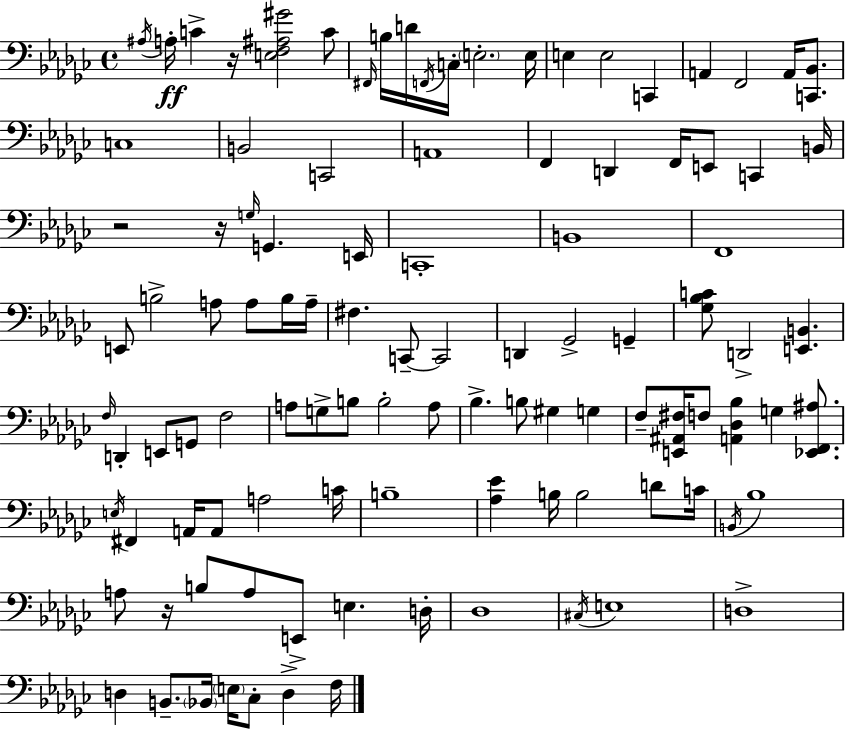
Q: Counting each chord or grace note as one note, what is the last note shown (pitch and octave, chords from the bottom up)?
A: F3